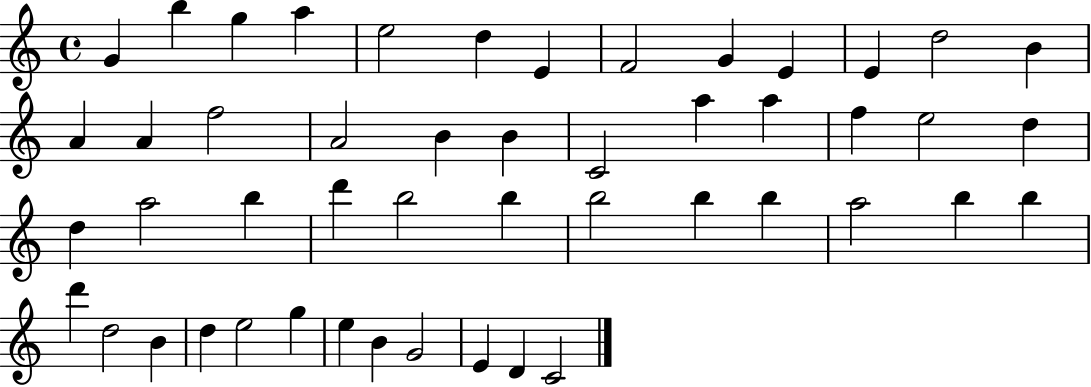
X:1
T:
M:C
L:1/8
K:C
G2 b2 g2 a2 | e4 d2 E2 | F4 G2 E2 | E2 d4 B2 |
A2 A2 f4 | A4 B2 B2 | C4 a2 a2 | f2 e4 d2 |
d2 a4 b2 | d'2 b4 b2 | b4 b2 b2 | a4 b2 b2 |
d'2 d4 B2 | d2 e4 g2 | e2 B2 G4 | E2 D2 C4 |]